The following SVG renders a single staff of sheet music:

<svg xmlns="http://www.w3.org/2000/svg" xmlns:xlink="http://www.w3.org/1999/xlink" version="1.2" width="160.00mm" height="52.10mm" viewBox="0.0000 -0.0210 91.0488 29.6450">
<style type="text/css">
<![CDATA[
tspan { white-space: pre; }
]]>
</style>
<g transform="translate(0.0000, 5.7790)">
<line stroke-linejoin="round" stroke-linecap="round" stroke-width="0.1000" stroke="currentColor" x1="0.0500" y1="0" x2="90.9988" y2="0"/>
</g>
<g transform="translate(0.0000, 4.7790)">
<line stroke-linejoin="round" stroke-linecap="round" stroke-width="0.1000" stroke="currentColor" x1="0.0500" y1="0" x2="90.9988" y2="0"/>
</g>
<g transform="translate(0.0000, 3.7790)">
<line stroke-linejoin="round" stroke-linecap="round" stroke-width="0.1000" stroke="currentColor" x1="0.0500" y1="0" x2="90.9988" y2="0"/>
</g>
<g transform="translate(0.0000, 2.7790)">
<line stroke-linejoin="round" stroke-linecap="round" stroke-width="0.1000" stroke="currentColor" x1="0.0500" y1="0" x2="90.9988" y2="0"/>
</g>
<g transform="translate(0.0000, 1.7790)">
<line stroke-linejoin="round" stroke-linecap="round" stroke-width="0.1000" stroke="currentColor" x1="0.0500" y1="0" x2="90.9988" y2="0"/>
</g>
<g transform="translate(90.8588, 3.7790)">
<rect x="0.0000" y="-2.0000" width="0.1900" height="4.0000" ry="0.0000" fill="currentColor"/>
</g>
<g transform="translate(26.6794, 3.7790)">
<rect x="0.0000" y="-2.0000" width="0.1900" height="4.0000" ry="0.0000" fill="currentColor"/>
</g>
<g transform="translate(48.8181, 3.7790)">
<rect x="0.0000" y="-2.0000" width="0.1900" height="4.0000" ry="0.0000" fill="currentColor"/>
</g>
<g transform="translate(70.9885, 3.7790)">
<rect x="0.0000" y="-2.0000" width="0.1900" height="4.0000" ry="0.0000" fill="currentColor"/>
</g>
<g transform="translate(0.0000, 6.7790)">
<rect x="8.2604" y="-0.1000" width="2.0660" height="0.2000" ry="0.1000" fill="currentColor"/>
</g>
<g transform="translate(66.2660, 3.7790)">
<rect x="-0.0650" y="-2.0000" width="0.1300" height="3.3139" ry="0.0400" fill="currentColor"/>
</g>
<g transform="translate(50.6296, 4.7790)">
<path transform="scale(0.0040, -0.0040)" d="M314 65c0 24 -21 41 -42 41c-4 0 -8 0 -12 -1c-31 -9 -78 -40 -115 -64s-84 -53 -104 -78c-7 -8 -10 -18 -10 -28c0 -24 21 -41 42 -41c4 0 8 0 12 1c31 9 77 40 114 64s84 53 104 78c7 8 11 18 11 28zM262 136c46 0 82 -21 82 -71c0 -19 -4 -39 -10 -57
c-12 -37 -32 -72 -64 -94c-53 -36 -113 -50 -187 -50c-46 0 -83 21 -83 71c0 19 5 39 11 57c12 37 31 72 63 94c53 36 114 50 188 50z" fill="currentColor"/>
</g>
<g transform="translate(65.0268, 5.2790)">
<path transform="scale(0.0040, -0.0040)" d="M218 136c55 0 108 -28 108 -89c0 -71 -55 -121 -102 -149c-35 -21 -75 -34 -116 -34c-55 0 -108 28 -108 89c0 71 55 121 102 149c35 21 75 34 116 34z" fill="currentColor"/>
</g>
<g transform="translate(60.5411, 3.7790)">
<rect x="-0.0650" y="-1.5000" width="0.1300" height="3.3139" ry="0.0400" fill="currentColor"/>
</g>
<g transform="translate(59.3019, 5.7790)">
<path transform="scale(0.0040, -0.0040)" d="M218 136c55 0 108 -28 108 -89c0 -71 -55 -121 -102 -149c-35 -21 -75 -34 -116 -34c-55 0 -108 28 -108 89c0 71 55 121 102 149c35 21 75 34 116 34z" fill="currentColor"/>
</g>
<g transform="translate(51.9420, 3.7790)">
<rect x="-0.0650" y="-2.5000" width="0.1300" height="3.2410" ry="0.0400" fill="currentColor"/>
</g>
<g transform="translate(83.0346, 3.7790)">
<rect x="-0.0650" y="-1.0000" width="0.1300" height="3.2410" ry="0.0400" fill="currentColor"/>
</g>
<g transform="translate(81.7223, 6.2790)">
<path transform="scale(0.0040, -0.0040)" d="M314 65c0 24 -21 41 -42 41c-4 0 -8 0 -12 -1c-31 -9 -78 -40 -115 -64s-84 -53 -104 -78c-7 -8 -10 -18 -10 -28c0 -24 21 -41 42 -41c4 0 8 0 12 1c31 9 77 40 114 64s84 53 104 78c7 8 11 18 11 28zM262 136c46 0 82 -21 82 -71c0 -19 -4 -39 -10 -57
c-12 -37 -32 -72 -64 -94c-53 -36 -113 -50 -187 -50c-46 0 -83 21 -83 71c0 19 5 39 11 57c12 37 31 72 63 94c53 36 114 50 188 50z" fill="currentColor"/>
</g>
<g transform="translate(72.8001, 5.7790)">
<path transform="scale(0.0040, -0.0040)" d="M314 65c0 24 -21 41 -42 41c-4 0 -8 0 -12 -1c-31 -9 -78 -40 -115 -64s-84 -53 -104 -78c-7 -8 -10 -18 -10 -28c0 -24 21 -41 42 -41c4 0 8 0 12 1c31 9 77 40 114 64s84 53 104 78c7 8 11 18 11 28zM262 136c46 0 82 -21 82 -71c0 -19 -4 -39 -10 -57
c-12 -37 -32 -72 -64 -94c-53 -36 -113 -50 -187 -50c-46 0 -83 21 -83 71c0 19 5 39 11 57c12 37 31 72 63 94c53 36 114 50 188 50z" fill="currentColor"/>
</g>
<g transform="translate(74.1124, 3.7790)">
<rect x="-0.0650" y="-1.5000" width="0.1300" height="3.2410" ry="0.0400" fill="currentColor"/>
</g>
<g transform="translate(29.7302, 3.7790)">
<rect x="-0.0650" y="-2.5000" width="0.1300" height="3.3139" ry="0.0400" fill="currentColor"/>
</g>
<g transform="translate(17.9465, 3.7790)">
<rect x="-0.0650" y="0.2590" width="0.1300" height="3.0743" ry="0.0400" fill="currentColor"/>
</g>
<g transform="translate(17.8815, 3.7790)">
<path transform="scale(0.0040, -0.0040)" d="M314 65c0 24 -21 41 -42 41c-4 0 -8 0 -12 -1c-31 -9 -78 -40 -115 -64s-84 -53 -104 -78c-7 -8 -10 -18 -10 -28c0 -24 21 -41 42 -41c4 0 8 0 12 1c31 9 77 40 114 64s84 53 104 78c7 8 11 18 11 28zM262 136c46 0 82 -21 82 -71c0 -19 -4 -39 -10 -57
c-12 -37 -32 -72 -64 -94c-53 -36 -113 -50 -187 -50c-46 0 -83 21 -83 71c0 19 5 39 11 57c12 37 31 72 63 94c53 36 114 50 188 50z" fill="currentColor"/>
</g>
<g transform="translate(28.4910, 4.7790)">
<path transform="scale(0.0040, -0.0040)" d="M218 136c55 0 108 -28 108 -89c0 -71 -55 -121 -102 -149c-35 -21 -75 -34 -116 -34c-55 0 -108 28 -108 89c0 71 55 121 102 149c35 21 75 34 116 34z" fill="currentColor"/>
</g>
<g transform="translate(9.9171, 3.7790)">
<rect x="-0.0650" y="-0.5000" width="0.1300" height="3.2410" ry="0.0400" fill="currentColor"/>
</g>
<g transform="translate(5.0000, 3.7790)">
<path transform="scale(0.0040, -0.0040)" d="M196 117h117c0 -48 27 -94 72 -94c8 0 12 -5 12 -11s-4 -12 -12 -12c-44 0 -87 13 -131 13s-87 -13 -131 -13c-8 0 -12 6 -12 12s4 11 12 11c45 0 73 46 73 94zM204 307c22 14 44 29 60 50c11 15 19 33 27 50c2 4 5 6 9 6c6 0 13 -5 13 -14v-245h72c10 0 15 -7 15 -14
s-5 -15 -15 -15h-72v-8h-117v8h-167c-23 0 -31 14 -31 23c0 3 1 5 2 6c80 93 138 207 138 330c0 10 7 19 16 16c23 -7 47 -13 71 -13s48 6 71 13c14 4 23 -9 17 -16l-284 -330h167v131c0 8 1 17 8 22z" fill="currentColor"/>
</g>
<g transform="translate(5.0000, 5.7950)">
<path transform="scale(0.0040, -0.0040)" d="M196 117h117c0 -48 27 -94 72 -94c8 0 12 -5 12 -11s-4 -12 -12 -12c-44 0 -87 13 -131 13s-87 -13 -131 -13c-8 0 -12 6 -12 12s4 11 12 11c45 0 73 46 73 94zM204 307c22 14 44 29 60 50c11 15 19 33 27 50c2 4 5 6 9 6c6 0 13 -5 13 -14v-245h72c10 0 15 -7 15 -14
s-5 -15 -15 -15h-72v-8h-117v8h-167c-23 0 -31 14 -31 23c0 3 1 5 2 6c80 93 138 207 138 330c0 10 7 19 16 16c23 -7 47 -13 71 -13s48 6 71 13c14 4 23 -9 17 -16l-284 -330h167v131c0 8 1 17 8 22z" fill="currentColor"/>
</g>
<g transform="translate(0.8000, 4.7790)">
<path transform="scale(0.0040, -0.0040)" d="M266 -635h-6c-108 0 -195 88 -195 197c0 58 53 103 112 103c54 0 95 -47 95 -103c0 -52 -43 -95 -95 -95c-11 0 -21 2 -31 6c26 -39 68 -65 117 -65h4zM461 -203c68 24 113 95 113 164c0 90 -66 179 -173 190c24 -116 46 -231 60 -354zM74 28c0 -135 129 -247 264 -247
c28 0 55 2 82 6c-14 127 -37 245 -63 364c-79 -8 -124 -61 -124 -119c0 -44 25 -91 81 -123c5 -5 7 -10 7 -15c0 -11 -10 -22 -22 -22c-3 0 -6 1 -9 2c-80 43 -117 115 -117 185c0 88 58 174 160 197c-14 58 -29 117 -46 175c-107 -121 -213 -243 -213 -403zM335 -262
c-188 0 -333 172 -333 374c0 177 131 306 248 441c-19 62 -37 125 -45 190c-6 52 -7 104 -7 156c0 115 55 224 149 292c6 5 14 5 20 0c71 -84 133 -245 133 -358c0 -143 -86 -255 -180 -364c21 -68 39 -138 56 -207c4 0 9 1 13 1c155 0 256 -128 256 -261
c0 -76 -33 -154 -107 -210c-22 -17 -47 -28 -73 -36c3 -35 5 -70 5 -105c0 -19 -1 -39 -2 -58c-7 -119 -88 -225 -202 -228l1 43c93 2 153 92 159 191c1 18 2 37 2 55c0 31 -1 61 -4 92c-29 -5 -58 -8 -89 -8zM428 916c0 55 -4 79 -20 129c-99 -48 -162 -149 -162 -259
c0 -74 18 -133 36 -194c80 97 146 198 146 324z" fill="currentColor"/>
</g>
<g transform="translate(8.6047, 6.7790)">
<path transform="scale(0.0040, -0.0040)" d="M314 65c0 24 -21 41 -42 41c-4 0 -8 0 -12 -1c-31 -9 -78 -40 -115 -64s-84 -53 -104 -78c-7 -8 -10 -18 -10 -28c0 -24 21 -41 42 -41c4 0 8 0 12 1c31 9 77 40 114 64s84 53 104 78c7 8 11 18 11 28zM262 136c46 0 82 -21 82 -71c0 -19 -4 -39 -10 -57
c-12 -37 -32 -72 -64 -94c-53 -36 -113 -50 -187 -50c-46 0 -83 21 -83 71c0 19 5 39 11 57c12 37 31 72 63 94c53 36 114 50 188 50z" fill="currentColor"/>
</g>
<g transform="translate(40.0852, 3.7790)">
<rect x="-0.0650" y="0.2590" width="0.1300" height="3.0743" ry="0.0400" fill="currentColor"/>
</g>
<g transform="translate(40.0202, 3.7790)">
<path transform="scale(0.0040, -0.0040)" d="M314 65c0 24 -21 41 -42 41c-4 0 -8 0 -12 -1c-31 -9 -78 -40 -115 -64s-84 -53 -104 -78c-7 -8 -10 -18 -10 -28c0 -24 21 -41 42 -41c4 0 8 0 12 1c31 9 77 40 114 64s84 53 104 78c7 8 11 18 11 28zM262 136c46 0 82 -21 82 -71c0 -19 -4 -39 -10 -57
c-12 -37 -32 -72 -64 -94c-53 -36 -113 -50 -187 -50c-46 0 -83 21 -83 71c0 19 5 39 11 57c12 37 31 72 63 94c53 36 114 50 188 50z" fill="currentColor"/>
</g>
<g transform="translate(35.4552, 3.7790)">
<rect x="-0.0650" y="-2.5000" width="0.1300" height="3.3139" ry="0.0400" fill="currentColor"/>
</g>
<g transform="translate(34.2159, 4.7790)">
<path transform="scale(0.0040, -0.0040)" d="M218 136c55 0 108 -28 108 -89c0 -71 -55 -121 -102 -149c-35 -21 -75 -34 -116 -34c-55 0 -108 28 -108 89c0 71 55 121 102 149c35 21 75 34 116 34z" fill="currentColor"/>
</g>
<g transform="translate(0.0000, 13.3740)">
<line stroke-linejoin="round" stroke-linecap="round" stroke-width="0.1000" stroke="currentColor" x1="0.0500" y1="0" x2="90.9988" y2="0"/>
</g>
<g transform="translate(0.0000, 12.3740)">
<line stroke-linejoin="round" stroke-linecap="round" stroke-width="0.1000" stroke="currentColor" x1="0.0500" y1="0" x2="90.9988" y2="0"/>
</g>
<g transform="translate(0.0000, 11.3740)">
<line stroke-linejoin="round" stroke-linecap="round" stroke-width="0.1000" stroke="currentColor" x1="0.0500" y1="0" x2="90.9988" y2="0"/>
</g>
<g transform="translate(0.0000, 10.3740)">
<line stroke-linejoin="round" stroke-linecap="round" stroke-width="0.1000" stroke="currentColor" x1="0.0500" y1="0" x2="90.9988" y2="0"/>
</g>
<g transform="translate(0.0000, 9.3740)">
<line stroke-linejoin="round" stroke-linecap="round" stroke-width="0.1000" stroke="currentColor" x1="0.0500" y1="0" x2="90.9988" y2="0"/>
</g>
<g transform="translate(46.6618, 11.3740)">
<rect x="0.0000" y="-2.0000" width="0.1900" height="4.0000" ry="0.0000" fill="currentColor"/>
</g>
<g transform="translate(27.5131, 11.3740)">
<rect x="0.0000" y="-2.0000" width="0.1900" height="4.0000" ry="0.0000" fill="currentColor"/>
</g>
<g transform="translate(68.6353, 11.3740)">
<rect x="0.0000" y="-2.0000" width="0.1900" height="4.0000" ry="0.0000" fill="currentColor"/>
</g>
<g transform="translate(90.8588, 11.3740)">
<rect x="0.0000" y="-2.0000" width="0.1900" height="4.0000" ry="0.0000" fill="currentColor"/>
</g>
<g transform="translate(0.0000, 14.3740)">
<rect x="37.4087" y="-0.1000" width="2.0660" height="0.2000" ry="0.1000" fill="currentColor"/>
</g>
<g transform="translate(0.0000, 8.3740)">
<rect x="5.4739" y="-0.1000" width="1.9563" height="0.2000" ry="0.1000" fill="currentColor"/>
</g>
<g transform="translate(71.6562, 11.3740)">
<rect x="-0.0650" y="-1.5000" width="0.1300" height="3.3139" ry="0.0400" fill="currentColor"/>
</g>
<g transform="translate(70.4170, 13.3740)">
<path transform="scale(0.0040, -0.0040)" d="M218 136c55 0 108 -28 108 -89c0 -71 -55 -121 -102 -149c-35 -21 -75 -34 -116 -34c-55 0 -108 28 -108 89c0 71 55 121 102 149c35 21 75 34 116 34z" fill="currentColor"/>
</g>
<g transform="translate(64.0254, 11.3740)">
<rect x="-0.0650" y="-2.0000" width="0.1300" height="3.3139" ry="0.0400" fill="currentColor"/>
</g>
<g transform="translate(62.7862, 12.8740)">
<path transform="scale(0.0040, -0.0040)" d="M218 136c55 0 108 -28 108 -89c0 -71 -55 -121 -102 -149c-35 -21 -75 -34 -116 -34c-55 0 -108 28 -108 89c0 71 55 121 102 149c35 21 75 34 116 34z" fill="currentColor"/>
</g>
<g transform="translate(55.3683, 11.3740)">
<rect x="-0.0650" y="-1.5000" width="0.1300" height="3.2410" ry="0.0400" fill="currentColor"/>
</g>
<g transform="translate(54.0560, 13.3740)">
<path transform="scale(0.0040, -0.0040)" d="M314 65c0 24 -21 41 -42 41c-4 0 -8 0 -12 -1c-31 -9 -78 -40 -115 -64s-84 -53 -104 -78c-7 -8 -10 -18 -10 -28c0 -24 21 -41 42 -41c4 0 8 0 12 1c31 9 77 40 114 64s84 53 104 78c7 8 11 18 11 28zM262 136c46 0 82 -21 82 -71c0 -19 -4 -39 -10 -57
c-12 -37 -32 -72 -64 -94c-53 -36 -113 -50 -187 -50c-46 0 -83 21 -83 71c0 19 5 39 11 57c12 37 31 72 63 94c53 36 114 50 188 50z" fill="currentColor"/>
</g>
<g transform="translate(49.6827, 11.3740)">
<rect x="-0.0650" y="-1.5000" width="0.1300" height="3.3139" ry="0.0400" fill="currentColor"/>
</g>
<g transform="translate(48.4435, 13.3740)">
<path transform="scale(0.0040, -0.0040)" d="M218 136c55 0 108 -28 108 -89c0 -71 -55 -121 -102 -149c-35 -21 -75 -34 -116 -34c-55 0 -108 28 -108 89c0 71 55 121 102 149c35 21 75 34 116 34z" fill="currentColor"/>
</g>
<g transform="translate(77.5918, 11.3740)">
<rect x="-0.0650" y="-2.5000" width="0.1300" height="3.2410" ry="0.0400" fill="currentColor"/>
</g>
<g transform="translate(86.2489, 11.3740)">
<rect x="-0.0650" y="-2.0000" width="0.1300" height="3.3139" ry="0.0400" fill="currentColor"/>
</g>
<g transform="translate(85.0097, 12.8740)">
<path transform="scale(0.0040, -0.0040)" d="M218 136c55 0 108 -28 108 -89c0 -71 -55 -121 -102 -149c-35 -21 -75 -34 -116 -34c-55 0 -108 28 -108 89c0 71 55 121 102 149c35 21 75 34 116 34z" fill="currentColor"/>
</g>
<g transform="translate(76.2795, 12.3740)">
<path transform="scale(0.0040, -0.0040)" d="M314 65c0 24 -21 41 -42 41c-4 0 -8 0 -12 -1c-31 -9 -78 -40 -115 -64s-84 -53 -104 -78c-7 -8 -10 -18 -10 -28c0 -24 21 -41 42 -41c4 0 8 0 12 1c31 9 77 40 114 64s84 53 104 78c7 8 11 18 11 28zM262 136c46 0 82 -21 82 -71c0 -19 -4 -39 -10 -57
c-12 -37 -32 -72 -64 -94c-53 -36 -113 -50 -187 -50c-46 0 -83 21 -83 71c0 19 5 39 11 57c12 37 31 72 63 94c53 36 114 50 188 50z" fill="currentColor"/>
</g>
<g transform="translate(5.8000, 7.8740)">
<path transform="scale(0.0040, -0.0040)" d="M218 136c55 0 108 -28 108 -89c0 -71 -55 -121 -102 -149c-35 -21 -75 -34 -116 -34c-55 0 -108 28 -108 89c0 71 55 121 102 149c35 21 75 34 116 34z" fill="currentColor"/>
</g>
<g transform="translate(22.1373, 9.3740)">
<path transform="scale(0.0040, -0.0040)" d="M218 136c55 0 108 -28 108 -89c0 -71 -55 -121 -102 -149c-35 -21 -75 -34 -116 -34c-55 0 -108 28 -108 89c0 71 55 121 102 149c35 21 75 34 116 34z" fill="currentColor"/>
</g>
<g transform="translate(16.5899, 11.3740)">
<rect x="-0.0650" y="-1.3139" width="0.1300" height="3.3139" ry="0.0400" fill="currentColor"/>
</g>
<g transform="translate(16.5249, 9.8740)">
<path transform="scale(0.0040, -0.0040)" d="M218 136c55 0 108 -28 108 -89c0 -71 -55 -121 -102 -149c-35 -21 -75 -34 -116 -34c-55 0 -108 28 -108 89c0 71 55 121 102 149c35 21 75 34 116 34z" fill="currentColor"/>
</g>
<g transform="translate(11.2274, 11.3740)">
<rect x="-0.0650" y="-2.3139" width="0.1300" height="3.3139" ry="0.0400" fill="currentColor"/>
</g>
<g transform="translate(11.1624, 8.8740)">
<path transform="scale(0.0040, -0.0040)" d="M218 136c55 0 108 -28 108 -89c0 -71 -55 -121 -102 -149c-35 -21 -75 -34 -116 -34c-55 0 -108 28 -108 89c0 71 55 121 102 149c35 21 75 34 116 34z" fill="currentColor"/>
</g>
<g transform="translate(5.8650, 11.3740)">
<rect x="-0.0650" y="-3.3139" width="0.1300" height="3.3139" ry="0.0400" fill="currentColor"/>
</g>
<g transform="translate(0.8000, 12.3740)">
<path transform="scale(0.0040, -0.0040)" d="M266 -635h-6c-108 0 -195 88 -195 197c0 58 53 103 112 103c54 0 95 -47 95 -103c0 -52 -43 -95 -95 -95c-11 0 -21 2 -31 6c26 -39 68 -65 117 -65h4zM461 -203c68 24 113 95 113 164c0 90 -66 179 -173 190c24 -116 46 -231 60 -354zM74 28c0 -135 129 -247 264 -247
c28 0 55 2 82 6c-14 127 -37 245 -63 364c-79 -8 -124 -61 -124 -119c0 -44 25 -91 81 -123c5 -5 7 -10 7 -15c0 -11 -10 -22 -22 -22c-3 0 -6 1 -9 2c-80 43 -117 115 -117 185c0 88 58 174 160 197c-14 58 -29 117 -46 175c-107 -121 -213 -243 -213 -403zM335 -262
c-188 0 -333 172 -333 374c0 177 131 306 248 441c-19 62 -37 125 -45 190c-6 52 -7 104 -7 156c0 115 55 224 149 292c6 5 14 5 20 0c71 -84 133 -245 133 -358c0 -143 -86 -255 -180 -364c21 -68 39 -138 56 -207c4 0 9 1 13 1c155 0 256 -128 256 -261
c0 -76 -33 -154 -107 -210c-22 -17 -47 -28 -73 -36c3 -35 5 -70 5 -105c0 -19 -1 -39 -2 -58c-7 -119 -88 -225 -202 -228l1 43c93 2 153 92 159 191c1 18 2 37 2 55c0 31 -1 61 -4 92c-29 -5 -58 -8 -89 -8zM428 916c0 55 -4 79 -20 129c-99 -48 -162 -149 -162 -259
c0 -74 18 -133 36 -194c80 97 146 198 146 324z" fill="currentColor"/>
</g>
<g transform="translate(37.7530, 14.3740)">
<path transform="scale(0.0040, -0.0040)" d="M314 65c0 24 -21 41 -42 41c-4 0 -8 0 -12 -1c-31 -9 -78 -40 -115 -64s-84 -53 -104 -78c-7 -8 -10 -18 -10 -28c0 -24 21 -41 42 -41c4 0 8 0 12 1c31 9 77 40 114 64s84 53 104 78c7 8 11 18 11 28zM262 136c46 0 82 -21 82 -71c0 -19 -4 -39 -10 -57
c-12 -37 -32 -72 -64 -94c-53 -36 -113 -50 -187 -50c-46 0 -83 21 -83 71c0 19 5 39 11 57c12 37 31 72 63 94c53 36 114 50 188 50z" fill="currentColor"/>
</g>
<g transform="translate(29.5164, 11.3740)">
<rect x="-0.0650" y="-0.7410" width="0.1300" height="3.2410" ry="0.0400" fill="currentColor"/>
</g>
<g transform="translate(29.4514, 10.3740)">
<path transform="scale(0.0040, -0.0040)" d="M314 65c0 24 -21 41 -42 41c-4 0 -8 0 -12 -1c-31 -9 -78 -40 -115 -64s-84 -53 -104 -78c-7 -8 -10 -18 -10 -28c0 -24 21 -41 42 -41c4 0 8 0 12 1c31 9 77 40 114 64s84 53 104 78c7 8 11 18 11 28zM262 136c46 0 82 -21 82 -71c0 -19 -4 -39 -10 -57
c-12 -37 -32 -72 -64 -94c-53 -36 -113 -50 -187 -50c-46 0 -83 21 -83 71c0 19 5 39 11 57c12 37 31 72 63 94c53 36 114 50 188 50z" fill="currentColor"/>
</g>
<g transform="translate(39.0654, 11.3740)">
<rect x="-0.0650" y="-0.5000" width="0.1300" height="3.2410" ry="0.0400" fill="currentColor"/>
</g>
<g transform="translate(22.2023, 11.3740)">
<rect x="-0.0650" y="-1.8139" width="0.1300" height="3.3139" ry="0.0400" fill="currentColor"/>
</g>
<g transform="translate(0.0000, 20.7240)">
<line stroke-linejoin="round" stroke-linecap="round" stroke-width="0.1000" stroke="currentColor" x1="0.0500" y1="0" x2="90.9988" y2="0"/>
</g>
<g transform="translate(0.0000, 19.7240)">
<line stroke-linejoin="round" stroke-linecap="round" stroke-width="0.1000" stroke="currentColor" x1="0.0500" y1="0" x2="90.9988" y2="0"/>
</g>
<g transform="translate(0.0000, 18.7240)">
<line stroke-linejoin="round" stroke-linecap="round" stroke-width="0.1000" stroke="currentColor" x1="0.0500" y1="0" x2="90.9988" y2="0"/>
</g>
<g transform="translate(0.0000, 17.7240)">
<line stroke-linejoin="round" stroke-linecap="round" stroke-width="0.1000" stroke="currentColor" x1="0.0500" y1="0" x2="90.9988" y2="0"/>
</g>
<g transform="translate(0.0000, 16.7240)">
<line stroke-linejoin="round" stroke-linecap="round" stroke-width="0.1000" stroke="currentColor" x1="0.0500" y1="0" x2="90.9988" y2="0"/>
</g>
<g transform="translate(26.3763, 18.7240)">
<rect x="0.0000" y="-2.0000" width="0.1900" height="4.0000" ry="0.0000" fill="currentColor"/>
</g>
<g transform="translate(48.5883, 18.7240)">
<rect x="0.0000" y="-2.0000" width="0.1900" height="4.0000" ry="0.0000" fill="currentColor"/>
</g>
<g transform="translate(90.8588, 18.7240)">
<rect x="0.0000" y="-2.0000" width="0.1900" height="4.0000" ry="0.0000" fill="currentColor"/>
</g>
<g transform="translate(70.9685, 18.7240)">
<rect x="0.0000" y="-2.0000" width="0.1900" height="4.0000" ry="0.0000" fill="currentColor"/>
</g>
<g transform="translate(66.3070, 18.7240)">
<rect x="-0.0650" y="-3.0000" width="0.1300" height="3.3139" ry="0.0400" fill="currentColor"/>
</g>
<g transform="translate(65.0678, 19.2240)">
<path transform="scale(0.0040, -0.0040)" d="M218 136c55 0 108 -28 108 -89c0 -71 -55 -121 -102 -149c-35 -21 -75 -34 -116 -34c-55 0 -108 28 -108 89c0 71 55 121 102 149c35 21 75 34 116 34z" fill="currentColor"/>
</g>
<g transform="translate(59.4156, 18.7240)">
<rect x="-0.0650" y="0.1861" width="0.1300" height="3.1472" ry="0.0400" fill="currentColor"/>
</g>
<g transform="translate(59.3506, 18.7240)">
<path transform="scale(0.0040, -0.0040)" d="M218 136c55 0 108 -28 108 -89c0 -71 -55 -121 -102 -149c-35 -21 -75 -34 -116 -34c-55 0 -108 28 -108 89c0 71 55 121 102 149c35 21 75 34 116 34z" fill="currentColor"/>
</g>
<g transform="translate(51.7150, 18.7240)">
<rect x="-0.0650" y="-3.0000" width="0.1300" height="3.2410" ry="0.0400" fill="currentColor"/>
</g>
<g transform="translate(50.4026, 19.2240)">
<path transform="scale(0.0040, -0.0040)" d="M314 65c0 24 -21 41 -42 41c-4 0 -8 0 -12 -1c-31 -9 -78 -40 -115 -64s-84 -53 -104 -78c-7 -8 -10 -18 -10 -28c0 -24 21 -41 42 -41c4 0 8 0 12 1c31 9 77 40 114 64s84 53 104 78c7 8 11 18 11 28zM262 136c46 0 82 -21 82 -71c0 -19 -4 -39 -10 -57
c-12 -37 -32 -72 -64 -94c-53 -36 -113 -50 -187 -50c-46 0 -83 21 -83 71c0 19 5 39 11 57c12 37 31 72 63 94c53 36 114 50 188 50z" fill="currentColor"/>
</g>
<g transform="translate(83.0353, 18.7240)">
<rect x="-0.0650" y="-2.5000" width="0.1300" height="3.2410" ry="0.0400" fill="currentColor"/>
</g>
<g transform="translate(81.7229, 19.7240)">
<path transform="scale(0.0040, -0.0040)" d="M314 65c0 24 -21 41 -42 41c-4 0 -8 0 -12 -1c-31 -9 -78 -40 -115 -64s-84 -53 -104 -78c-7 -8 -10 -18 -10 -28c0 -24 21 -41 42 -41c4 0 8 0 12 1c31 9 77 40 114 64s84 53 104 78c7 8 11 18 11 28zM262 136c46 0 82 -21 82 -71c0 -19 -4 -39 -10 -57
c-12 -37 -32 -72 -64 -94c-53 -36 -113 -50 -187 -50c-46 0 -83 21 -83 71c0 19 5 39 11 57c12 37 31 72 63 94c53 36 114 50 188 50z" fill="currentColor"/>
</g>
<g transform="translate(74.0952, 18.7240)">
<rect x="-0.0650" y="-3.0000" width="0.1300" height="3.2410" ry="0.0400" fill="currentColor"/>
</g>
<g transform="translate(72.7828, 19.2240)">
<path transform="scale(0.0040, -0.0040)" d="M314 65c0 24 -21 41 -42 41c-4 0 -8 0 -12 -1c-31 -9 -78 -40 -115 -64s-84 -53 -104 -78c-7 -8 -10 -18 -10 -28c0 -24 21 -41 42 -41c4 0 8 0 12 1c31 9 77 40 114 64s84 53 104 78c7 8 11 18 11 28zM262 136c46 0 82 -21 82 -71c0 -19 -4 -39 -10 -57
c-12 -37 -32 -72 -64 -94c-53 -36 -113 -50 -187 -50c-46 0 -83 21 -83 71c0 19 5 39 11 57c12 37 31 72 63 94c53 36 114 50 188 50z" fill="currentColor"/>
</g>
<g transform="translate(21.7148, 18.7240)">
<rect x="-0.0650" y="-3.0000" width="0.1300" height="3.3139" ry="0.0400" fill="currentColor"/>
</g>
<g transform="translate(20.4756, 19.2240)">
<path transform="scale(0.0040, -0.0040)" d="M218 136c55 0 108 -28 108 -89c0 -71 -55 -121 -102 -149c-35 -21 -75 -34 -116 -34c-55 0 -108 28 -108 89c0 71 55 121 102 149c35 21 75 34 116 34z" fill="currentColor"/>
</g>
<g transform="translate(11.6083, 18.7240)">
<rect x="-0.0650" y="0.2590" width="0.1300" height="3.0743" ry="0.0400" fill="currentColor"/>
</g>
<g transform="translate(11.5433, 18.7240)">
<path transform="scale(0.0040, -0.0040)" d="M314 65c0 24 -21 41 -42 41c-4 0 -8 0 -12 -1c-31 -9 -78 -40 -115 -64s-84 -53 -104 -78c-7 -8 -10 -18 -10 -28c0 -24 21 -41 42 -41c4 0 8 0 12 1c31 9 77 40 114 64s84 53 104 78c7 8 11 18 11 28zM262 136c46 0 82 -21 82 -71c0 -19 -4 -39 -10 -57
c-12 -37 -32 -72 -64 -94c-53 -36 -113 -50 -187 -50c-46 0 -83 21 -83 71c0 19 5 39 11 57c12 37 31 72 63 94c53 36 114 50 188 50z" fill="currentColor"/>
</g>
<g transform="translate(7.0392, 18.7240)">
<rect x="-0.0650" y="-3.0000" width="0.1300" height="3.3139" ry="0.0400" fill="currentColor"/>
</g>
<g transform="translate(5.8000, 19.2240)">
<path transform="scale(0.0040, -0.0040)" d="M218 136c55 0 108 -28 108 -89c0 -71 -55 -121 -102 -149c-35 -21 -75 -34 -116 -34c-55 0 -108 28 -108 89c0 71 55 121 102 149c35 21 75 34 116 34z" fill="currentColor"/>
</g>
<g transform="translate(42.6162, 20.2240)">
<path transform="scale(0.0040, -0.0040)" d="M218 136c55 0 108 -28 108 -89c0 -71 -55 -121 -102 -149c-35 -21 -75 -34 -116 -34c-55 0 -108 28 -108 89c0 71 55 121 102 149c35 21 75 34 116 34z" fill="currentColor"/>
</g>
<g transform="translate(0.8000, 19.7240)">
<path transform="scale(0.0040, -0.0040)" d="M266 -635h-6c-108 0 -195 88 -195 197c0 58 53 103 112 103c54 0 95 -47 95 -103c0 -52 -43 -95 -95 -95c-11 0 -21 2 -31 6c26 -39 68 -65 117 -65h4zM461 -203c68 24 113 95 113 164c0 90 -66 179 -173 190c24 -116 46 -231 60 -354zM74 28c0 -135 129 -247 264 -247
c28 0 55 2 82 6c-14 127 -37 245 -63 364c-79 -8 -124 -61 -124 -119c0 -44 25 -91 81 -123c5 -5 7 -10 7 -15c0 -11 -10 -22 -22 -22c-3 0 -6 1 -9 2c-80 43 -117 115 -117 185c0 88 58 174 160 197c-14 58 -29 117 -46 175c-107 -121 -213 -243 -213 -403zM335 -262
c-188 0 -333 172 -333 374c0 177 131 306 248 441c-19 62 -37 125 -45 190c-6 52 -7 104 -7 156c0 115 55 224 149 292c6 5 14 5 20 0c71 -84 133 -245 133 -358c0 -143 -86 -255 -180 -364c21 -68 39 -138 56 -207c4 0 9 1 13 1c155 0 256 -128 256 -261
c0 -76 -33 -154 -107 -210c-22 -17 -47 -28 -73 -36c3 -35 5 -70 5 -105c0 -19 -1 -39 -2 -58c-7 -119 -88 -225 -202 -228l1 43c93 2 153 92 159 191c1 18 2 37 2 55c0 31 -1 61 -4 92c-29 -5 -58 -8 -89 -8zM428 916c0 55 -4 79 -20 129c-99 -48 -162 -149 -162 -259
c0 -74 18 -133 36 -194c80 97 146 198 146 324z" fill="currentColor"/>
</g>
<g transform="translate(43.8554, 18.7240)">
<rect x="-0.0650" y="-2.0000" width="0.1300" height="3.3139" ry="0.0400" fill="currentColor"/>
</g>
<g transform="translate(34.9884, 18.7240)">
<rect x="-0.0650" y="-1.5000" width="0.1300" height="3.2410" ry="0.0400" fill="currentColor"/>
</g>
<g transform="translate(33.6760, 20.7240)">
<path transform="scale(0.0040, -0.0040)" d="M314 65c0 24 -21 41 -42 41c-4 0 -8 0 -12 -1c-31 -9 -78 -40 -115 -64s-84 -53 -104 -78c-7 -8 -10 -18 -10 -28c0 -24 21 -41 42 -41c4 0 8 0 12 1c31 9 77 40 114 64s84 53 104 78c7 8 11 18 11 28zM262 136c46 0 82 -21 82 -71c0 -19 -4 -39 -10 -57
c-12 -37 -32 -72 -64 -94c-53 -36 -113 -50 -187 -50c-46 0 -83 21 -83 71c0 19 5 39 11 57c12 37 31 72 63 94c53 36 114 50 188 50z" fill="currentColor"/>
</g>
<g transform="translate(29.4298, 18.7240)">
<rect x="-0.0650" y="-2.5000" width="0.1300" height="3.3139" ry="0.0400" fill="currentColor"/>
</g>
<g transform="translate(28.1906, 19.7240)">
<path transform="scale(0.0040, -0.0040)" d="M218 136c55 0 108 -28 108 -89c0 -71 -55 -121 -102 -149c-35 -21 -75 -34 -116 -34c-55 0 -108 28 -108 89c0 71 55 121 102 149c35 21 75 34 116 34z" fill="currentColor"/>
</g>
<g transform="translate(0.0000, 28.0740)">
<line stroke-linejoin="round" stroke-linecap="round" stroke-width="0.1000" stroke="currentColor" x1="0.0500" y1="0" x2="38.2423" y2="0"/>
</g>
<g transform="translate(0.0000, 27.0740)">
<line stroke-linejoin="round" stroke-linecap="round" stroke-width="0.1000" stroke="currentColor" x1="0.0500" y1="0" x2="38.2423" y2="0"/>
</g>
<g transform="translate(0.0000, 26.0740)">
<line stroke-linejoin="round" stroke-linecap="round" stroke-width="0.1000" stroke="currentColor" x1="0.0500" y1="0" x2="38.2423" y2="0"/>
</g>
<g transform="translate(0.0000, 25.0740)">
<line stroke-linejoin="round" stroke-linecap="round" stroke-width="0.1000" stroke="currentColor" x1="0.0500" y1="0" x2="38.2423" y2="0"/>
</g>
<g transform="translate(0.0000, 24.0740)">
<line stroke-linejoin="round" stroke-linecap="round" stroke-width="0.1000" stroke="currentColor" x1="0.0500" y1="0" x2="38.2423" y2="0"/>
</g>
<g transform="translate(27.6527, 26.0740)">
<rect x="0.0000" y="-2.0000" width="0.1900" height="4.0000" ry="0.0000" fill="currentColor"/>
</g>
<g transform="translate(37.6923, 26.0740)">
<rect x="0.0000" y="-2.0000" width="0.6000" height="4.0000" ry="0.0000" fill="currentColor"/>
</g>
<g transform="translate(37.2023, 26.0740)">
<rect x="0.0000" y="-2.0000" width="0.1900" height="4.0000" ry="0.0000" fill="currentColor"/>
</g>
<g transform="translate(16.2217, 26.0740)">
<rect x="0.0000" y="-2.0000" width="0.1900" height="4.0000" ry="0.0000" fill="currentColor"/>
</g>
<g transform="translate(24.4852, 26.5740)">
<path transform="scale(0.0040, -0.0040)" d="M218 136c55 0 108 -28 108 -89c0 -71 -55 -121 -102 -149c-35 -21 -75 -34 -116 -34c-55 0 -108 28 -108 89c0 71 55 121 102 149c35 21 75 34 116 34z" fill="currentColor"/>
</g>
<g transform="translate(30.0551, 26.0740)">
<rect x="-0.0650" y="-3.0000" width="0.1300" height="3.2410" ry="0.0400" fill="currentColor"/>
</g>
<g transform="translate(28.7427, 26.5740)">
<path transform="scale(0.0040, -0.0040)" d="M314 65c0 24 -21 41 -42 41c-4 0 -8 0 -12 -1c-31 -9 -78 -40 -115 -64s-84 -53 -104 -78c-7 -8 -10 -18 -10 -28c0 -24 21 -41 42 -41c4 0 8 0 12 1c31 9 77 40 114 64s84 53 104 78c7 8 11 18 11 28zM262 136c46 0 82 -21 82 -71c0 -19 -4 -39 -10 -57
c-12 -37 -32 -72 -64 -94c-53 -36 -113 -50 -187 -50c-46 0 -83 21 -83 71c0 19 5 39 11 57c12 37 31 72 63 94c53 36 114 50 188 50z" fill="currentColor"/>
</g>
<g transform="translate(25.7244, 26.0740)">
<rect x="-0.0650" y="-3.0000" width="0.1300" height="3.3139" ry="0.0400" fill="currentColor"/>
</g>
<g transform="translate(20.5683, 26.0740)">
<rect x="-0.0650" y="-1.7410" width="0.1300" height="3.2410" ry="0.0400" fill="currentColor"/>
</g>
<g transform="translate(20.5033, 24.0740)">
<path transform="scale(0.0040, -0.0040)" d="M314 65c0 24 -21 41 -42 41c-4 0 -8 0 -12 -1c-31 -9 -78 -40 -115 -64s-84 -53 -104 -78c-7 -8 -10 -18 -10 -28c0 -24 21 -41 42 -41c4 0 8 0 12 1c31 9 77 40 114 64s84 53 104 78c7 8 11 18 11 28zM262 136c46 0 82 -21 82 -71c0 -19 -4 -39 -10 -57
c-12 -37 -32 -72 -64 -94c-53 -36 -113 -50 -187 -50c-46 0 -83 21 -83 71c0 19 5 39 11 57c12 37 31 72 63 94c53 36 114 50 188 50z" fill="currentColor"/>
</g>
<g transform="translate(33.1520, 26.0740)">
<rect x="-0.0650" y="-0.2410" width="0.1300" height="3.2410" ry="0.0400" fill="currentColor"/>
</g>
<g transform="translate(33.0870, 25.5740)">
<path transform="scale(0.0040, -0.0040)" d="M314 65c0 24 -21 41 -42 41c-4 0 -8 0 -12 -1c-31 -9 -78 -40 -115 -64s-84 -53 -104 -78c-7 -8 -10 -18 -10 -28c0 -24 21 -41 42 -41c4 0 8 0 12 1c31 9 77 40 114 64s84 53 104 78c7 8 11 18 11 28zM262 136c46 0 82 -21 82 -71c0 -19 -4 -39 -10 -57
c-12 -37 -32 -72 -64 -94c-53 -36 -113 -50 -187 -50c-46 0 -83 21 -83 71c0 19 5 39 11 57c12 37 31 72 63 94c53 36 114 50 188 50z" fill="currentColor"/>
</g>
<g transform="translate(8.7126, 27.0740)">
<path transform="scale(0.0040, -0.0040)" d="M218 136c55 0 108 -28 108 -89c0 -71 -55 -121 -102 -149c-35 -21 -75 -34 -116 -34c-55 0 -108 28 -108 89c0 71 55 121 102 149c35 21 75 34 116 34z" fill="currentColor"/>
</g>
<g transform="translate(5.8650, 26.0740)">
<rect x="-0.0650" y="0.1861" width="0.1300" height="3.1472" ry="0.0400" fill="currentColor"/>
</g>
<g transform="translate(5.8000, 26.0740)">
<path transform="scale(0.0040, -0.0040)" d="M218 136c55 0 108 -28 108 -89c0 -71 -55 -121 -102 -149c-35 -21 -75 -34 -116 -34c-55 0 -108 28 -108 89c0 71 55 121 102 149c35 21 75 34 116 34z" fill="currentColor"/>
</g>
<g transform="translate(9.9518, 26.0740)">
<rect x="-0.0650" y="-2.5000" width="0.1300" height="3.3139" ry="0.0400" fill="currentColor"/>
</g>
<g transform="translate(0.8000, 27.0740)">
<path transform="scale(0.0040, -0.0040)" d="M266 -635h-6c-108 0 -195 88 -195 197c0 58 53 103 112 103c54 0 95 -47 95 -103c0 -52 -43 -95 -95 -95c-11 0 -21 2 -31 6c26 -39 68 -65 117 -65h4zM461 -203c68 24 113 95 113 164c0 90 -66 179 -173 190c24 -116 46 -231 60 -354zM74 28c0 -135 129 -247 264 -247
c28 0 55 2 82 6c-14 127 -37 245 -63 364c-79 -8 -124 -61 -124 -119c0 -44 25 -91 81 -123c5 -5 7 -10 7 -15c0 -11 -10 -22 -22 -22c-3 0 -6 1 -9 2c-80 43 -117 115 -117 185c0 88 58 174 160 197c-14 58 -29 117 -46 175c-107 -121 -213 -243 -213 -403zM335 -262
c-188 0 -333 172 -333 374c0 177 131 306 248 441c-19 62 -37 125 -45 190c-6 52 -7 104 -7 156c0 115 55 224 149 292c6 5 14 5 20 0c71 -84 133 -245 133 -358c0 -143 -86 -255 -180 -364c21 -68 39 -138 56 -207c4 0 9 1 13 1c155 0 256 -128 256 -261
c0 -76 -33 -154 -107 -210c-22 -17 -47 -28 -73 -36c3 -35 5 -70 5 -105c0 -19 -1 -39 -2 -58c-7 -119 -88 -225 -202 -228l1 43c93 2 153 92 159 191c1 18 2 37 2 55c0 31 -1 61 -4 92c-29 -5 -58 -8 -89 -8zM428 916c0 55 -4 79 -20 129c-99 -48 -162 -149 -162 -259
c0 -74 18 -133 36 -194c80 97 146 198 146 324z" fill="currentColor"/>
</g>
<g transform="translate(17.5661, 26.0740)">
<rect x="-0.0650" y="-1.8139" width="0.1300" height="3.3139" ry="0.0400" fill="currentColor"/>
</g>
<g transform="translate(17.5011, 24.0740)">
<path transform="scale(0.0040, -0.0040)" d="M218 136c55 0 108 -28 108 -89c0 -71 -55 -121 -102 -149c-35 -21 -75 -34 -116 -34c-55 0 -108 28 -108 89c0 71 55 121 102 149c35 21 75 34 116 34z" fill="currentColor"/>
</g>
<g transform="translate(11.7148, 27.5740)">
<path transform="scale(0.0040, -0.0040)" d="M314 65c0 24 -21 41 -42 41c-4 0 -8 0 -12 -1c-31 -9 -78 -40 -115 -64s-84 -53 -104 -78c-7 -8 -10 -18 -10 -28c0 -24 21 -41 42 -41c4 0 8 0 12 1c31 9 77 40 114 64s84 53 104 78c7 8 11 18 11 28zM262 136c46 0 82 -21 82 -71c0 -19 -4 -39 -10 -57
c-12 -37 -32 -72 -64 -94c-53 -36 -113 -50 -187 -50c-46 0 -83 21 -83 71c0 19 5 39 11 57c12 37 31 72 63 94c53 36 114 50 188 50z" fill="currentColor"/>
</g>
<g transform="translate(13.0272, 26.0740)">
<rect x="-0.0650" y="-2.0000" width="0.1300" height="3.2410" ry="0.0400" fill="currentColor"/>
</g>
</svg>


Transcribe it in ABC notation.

X:1
T:
M:4/4
L:1/8
K:C
C4 B4 | G2 G2 B4 | G4 E2 F2 | E4 D4 |
b2 g2 e2 f2 | d4 C4 | E2 E4 F2 | E2 G4 F2 |
A2 B4 A2 | G2 E4 F2 | A4 B2 A2 | A4 G4 |
B2 G2 F4 | f2 f4 A2 | A4 c4 |]